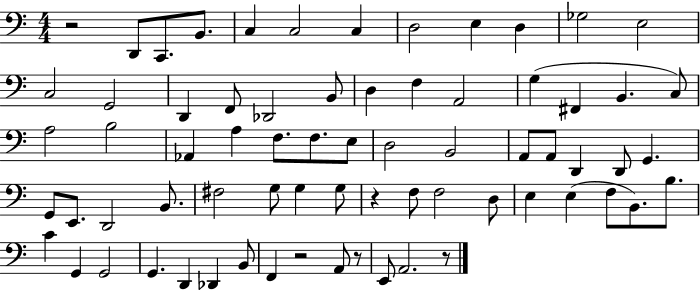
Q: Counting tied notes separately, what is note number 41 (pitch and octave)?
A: D2